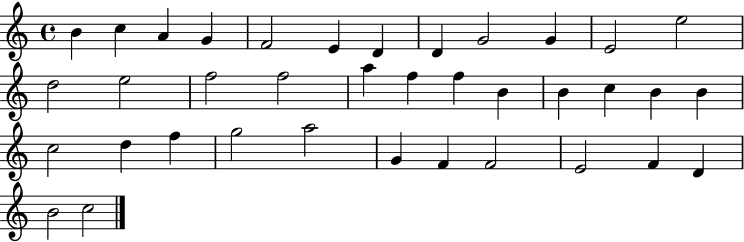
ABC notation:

X:1
T:
M:C
L:1/8
K:C
B2 c2 A2 G2 | F4 E2 D2 | D2 G4 G2 | E4 e4 |
d4 e4 | f4 f4 | a2 f2 f2 B2 | B2 c2 B2 B2 |
c4 d2 f2 | g4 a4 | G2 F2 F4 | E4 F2 D2 |
B4 c4 |]